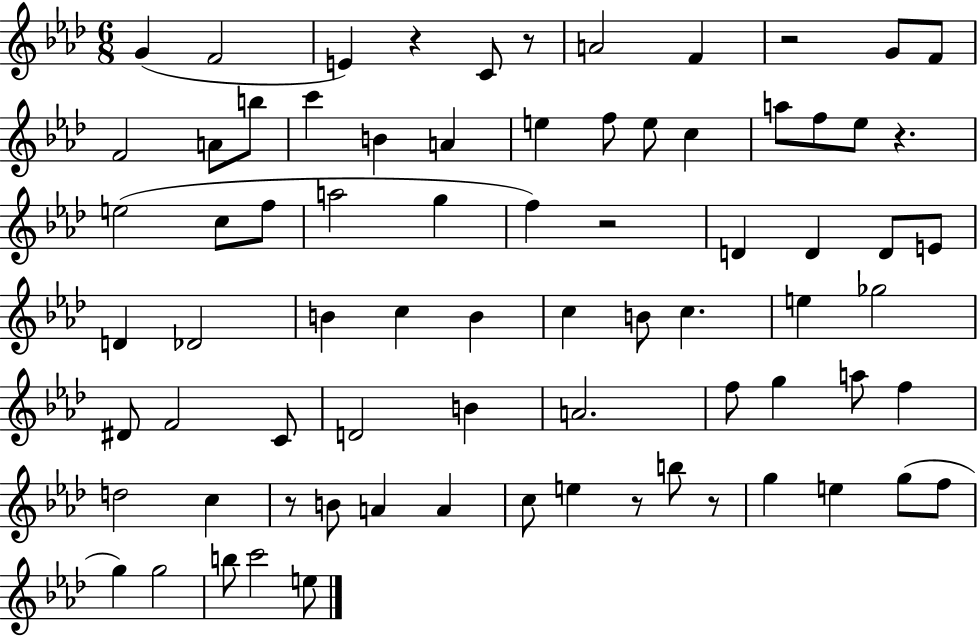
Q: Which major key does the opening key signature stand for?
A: Ab major